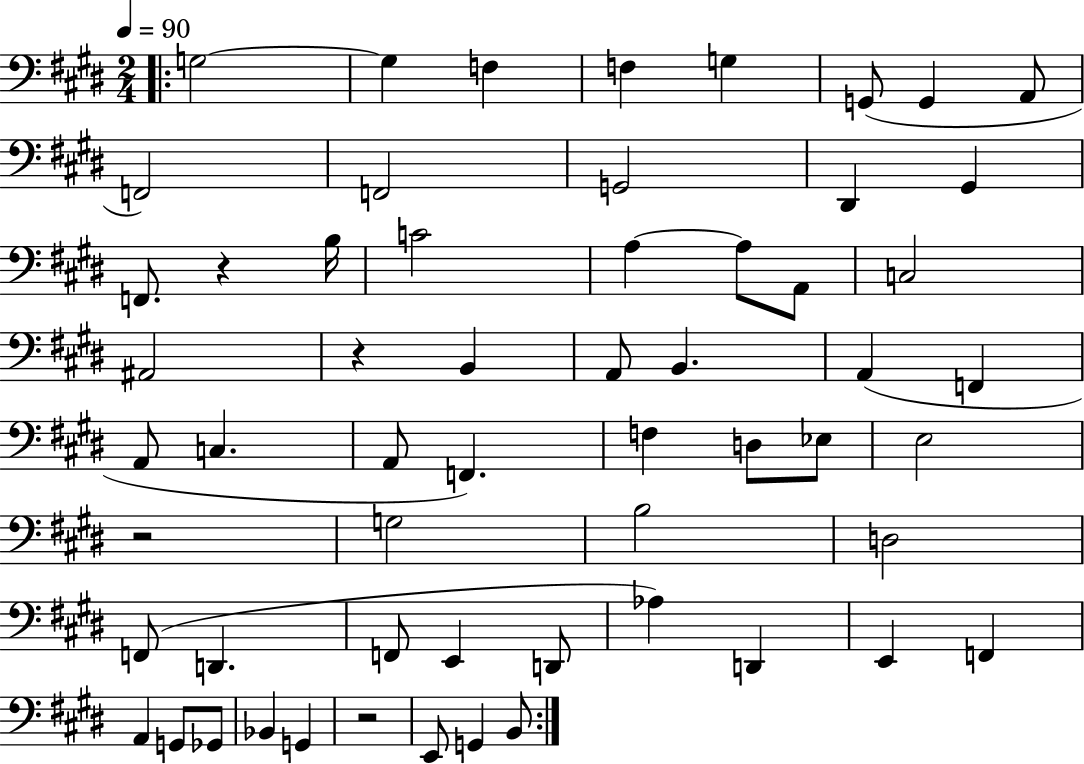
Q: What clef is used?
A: bass